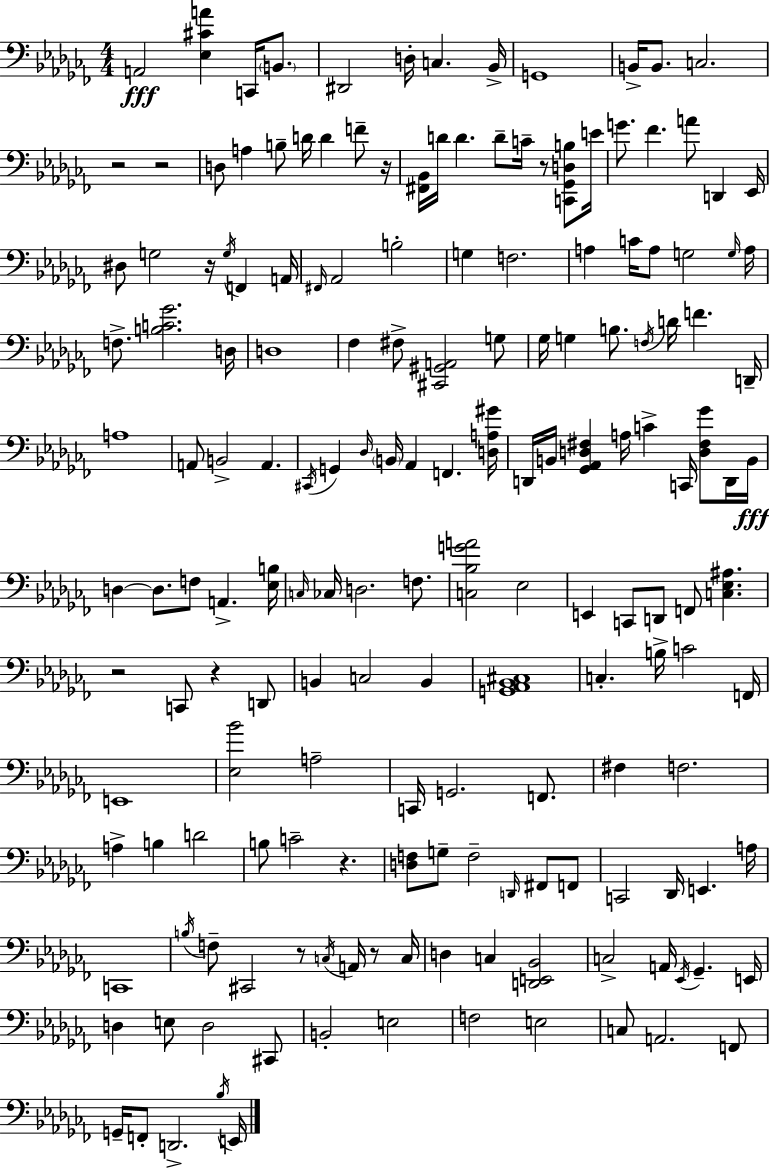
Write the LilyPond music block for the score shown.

{
  \clef bass
  \numericTimeSignature
  \time 4/4
  \key aes \minor
  a,2\fff <ees cis' a'>4 c,16 \parenthesize b,8. | dis,2 d16-. c4. bes,16-> | g,1 | b,16-> b,8. c2. | \break r2 r2 | d8 a4 b8-- d'16 d'4 f'8-- r16 | <fis, bes,>16 d'16 d'4. d'8-- c'16-- r8 <c, ges, d b>8 e'16 | g'8. fes'4. a'8 d,4 ees,16 | \break dis8 g2 r16 \acciaccatura { g16 } f,4 a,16 | \grace { fis,16 } aes,2 b2-. | g4 f2. | a4 c'16 a8 g2 \grace { g16 } a16 | \break f8.-> <b c' ges'>2. d16 | d1 | fes4 fis8-> <cis, gis, a,>2 g8 | ges16 g4 b8. \acciaccatura { f16 } d'16 f'4. d,16-- | \break a1 | a,8 b,2-> a,4. | \acciaccatura { cis,16 } g,4 \grace { des16 } \parenthesize b,16 aes,4 f,4. <d a gis'>16 | d,16 b,16 <ges, aes, d fis>4 a16 c'4-> c,16 <d fis ges'>8 d,16 b,16\fff | \break d4~ d8. f8 a,4.-> <ees b>16 | \grace { c16 } ces16 d2. f8. | <c bes g' a'>2 ees2 | e,4 c,8 d,8 f,8 <c ees ais>4. | \break r2 c,8 r4 d,8 | b,4 c2 b,4 | <g, aes, bes, cis>1 | c4.-. b16-> c'2 f,16 | \break e,1 | <ees bes'>2 a2-- | c,16 g,2. f,8. | fis4 f2. | \break a4-> b4 d'2 | b8 c'2-- r4. | <d f>8 g8-- f2-- \grace { d,16 } fis,8 f,8 | c,2 des,16 e,4. a16 | \break c,1 | \acciaccatura { b16 } f8-- cis,2 r8 \acciaccatura { c16 } a,16 r8 c16 | d4 c4 <d, e, bes,>2 | c2-> a,16 \acciaccatura { ees,16 } ges,4.-- e,16 | \break d4 e8 d2 cis,8 | b,2-. e2 | f2 e2 | c8 a,2. f,8 | \break g,16-- f,8-. d,2.-> \acciaccatura { bes16 } e,16 | \bar "|."
}